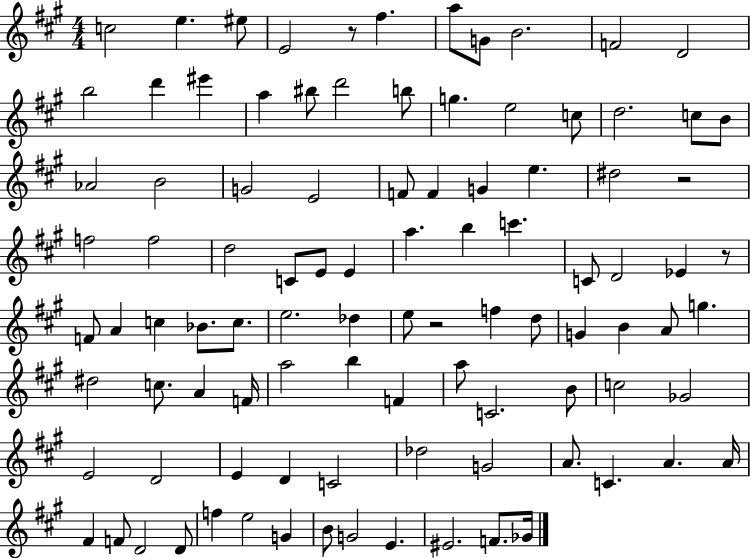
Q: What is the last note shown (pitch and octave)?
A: Gb4